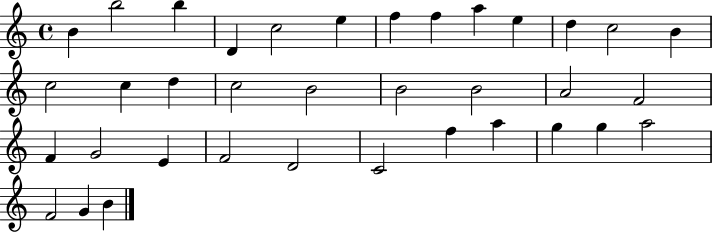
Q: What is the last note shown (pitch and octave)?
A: B4